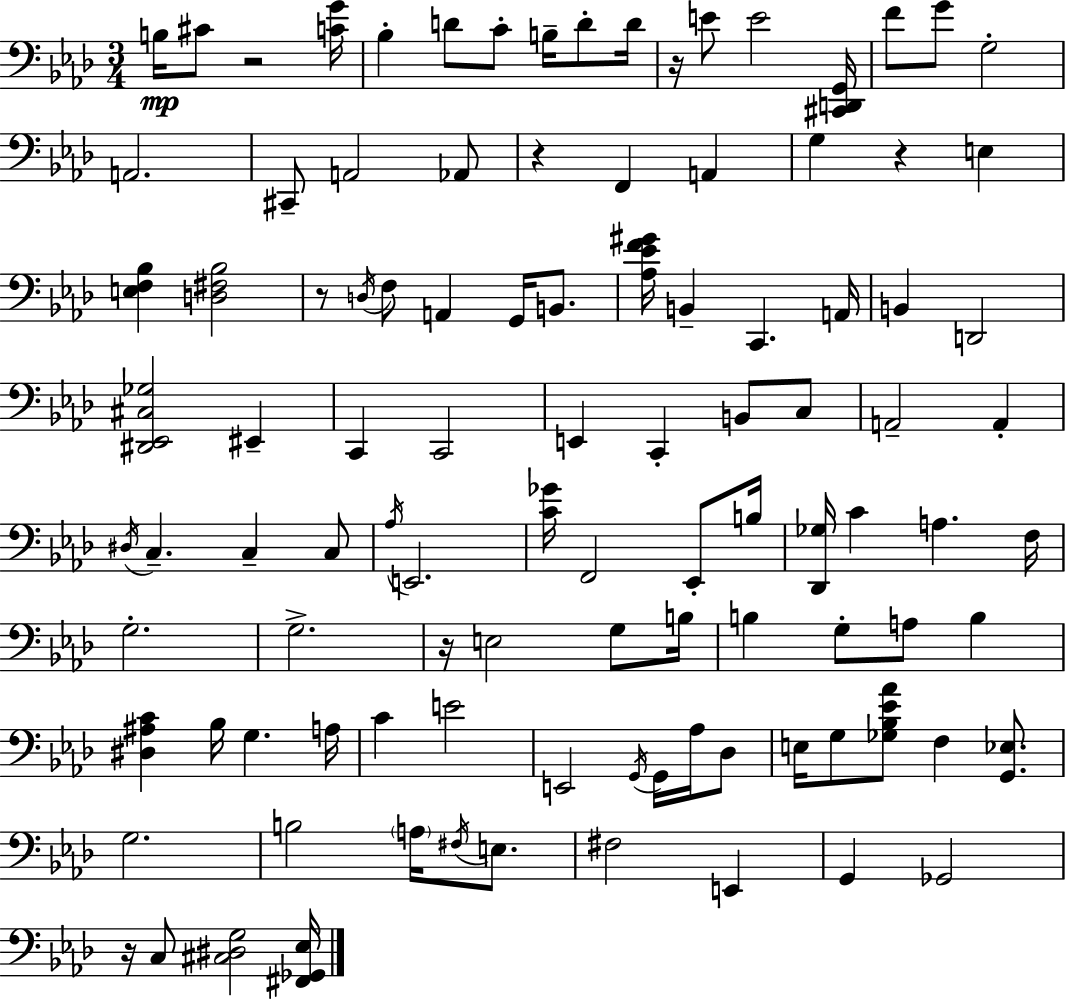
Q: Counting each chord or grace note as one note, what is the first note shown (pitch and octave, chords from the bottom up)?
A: B3